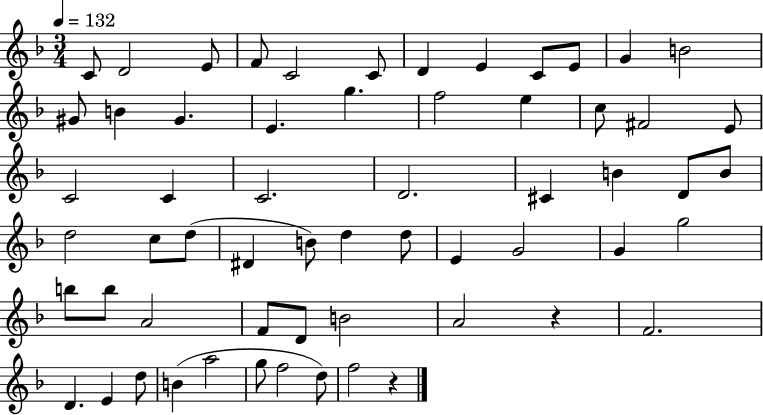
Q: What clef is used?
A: treble